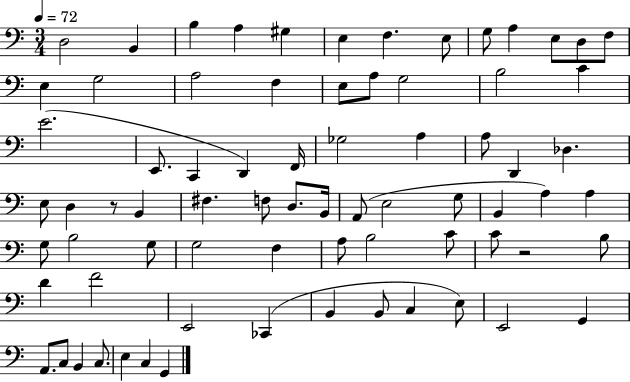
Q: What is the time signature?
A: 3/4